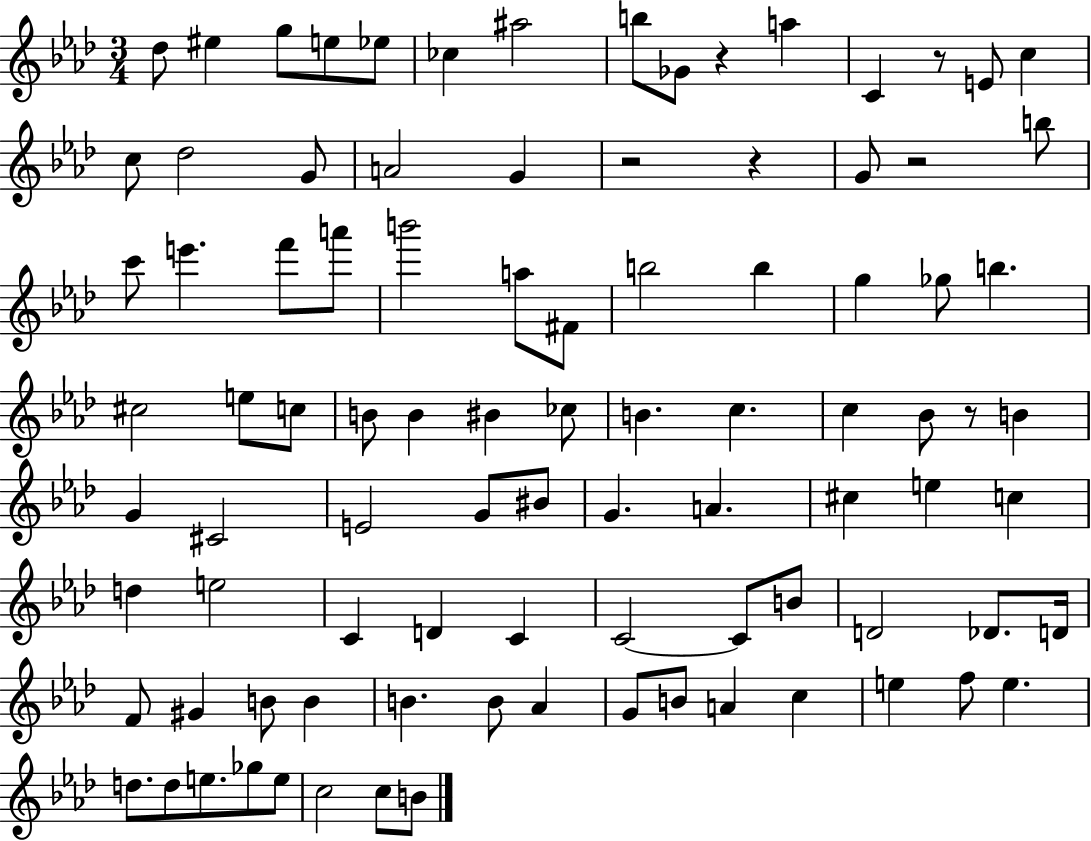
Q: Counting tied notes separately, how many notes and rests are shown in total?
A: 93